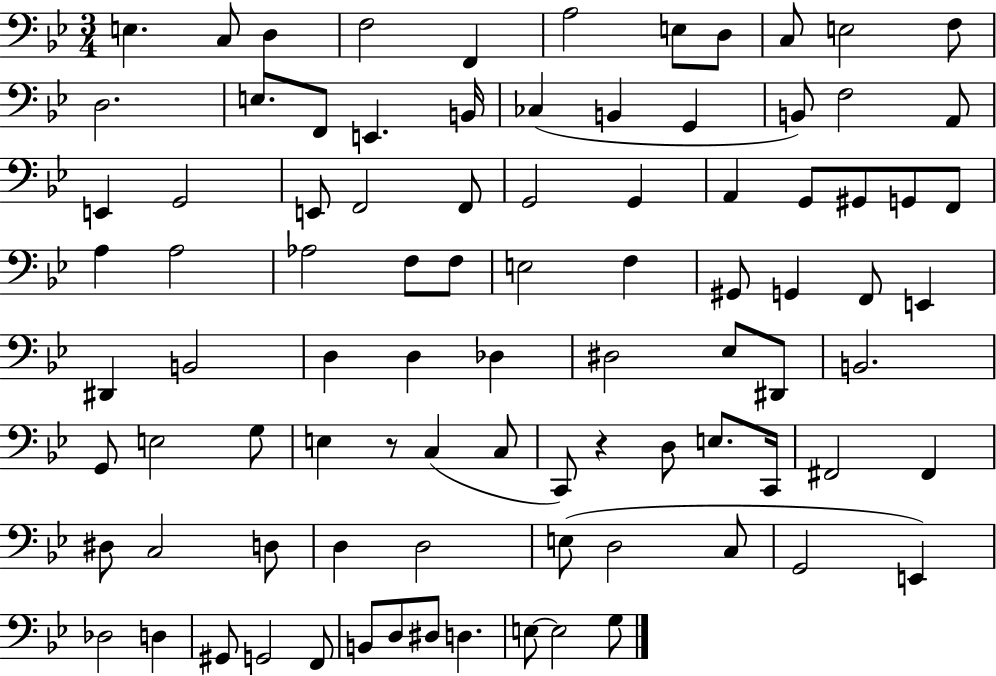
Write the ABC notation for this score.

X:1
T:
M:3/4
L:1/8
K:Bb clef=bass
=E,3 C, D,2 | F,4 F,,2 | A,4 =E, D, | C, =E,4 F, |
D,6 | =E,3/2 F,, =E,,3 =B,,/2 | (_C,2 =B,,2 G,,2 | =B,,) F,4 A,, |
=E,,2 G,,4 | =E,, F,,4 F,, | G,,4 G,,2 | A,,2 G,, ^G,, =G,, F,, |
A,2 A,4 | _A,4 F, F, | =E,4 F,2 | ^G,, =G,,2 F,, =E,,2 |
^D,,2 =B,,4 | D,2 D,2 _D,2 | ^D,4 E, ^D,, | =B,,6 |
G,, =E,4 G, | =E,2 z (C,2 C, | C,,) z2 D, =E,3/2 C,,/2 | ^F,,4 ^F,,2 |
^D, C,4 =D, | D,2 D,4 | (=E, D,4 C, | G,,4 =E,,2) |
_D,4 =D,2 | ^G,, =G,,4 F,, | =B,, D, ^D, =D,3 | =E,- =E,4 G, |]